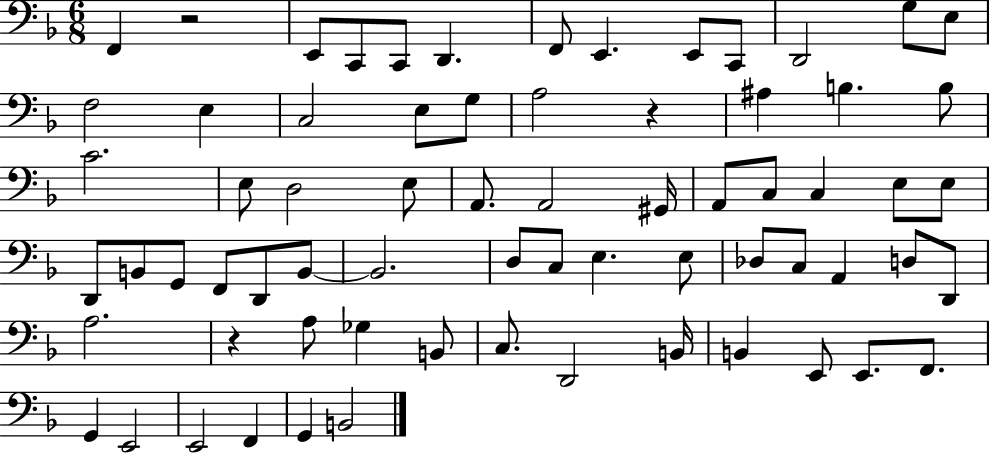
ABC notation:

X:1
T:
M:6/8
L:1/8
K:F clef=bass
F,,2 z4 | E,, C,, C,, D,,3 | F,, E,,3 E,, C,, | D,,4 G, E, |
F,4 E,2 | C,4 E, G, | A,4 z2 | ^A,2 =B,3 =B, |
C6 | E, D,4 E, | A,,3/2 A,,4 ^G,,/2 | A,, C, C,2 E, E, |
D,, =B,, G,, F,, D,, =B,,- | =B,,6 | D, C, E,3 E, | _D, C, A,,2 =D, =D,, |
A,6 | z2 A, _G,2 =B,, | C,3/2 D,,4 =B,,/2 | =B,,2 E,, E,,3/2 F,,3/2 |
G,,2 E,,4 | E,,4 F,,2 | G,,2 =B,,4 |]